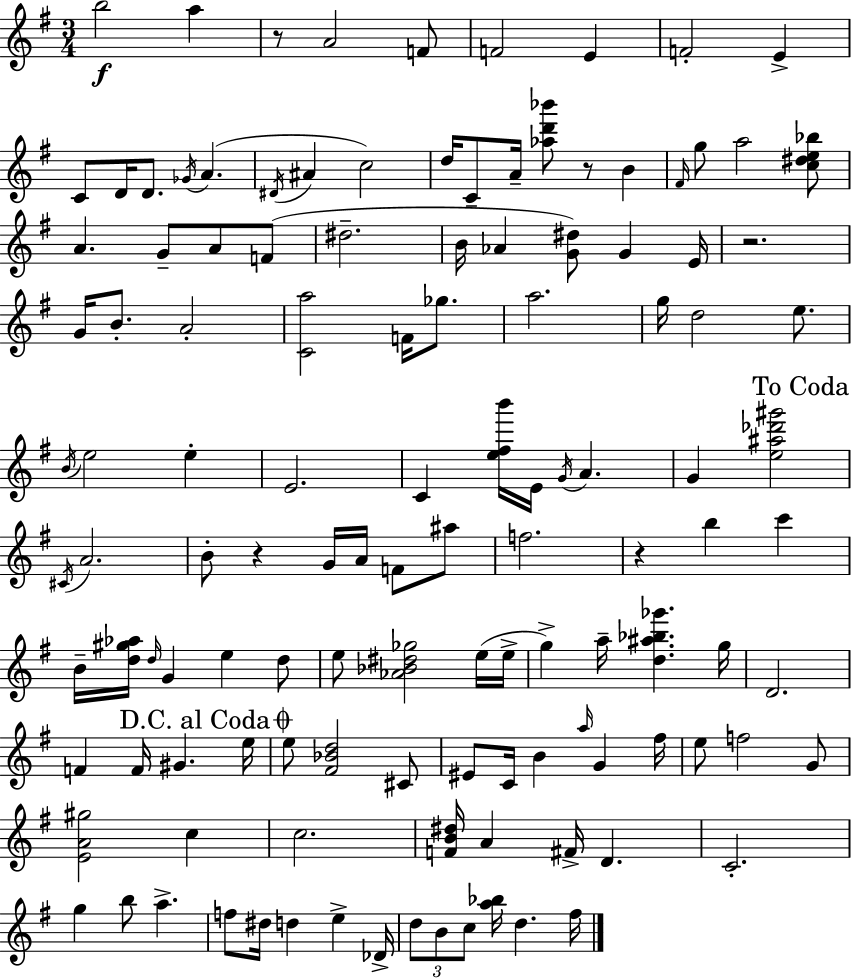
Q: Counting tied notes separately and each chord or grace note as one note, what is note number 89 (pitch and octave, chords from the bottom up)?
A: E#4